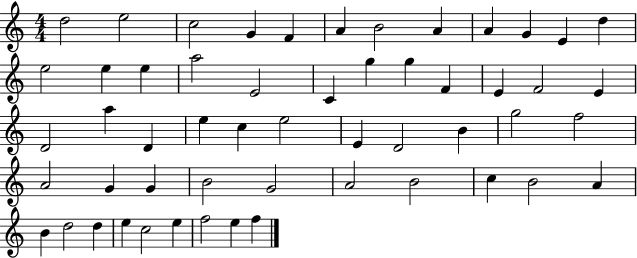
X:1
T:
M:4/4
L:1/8
K:C
d4 e4 | c4 G2 F2 | A2 B4 A2 | A2 G2 E2 d2 |
e4 e2 e2 | a4 E4 | C2 g2 g2 F2 | E2 F4 E2 |
D4 a2 D2 | e2 c2 e4 | E2 D4 B2 | g4 f4 |
A4 G2 G2 | B4 G4 | A4 B4 | c2 B4 A2 |
B2 d4 d2 | e2 c4 e2 | f4 e2 f2 |]